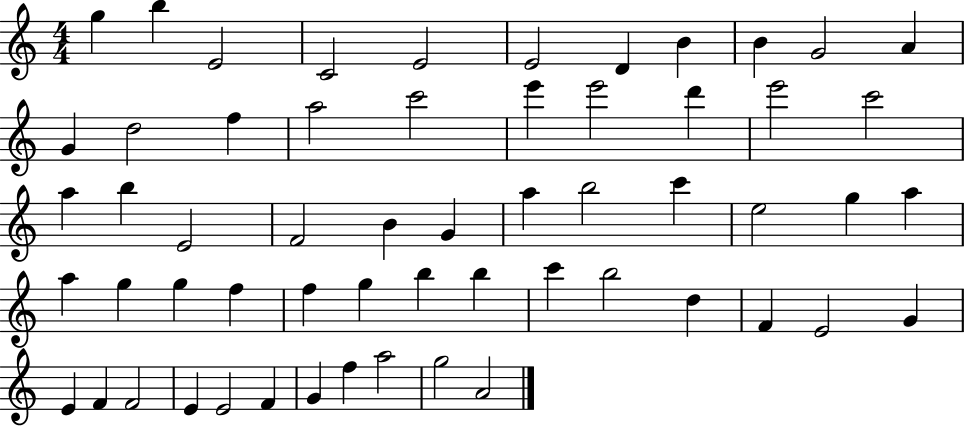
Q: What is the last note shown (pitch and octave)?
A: A4